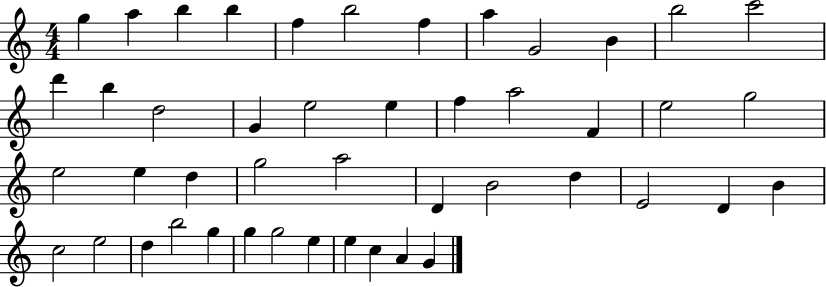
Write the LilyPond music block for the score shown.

{
  \clef treble
  \numericTimeSignature
  \time 4/4
  \key c \major
  g''4 a''4 b''4 b''4 | f''4 b''2 f''4 | a''4 g'2 b'4 | b''2 c'''2 | \break d'''4 b''4 d''2 | g'4 e''2 e''4 | f''4 a''2 f'4 | e''2 g''2 | \break e''2 e''4 d''4 | g''2 a''2 | d'4 b'2 d''4 | e'2 d'4 b'4 | \break c''2 e''2 | d''4 b''2 g''4 | g''4 g''2 e''4 | e''4 c''4 a'4 g'4 | \break \bar "|."
}